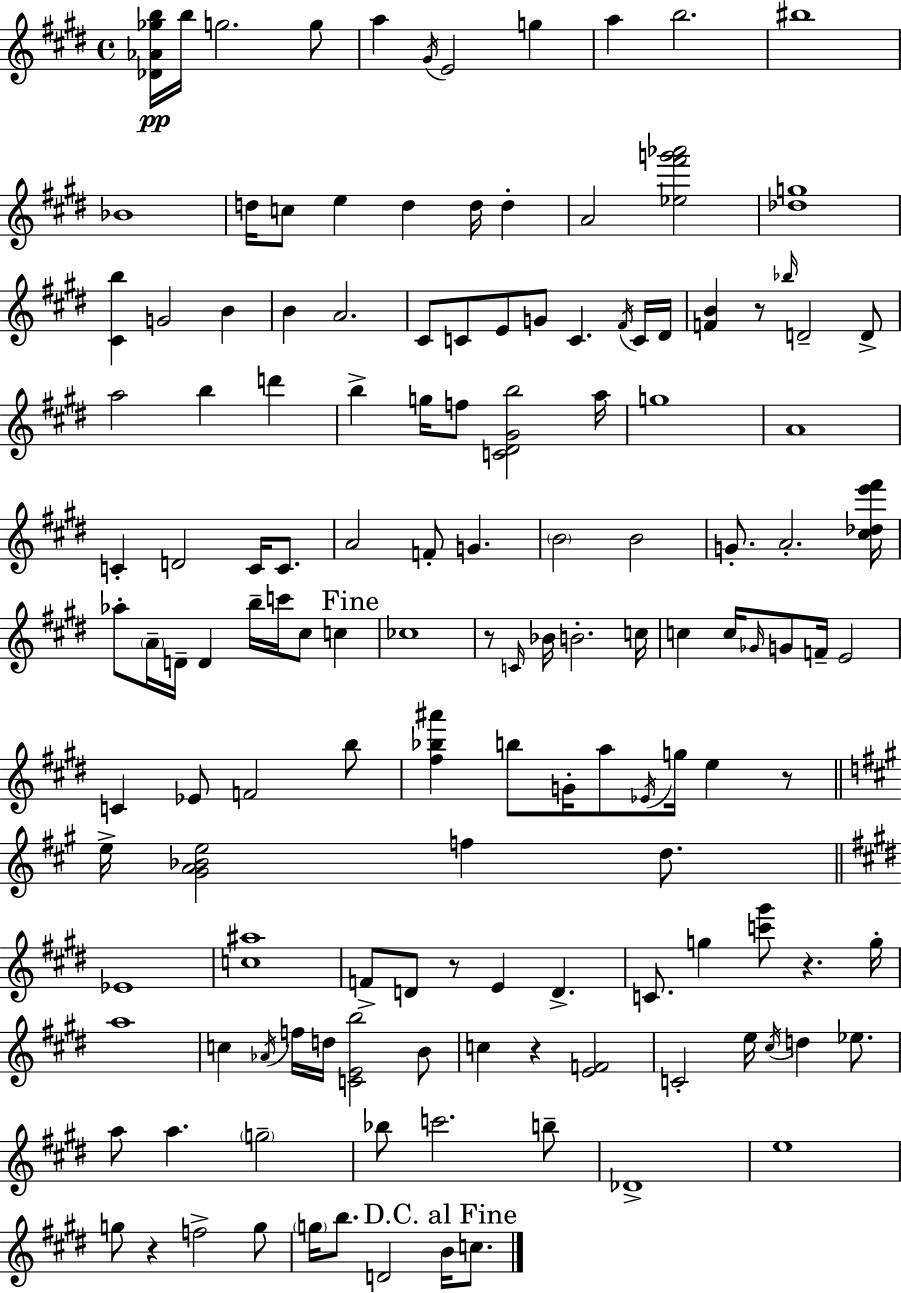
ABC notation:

X:1
T:
M:C
L:1/8
K:E
!pp![_D_A_gb]/2 b/2 =g6 =g | a2 {/G/2} E4 =g2 | a2 b6 | ^b8 |
_B8 | =d/2 =c e2 =d2 =d/2 .=d2 | A4 [_ef'=g'_a']4 | [_d=g]8 |
[Cb]2 =G4 B2 | B2 A6 | C =C E =G =C3 {/F/2} =C/2 D/2 | [=FB]2 z {_b/2} !tenuto!=D4 !accent!=D |
a4 b2 =d'2 | !accent!b2 =g/2 =f [=CD^Gb]4 a/2 | =g8 | A8 |
.=C2 =D4 =C/2 =C3/2 | A4 .=F =G3 | B4 B4 | .=G3/2 .A6 [c_de'f']/2 |
._a !tenuto!=A/2 !tenuto!=D/2 =D2 !tenuto!b/2 =c'/2 ^c =c2 "^Fine"| _c8 | z {=C/2} _B/2 .=B6 =c/2 | =c2 =c/2 {_G/2} =G !tenuto!=F/2 E4 |
=C2 _E =F4 b | [f_b^a']2 =b .=G/2 =a {/_E/2} =g/2 =e2 z ||
K:A
!accent!e/2 [GA_Be]4 =f2 d3/2 ||
K:E
_E8 | [=c^a]8 | !accent!=F =D z E2 !accent!=D3 | =C3/2 =g2 [=c'^g'] z3 .=g/2 |
a8 | =c2 {/_A/2} =f/2 =d/2 [=CEb]4 B | =c2 z2 [E=F]4 | .=C4 e/2 {/^c/2} =d2 _e3/2 |
a a3 !tenuto!=g4 | _b =c'6 !tenuto!=b | !accent!_D8 | e8 |
=g z2 !accent!=f4 =g | =g/2 b3/2 =D4 B/2 =c3/2 "^D.C. al Fine"|]